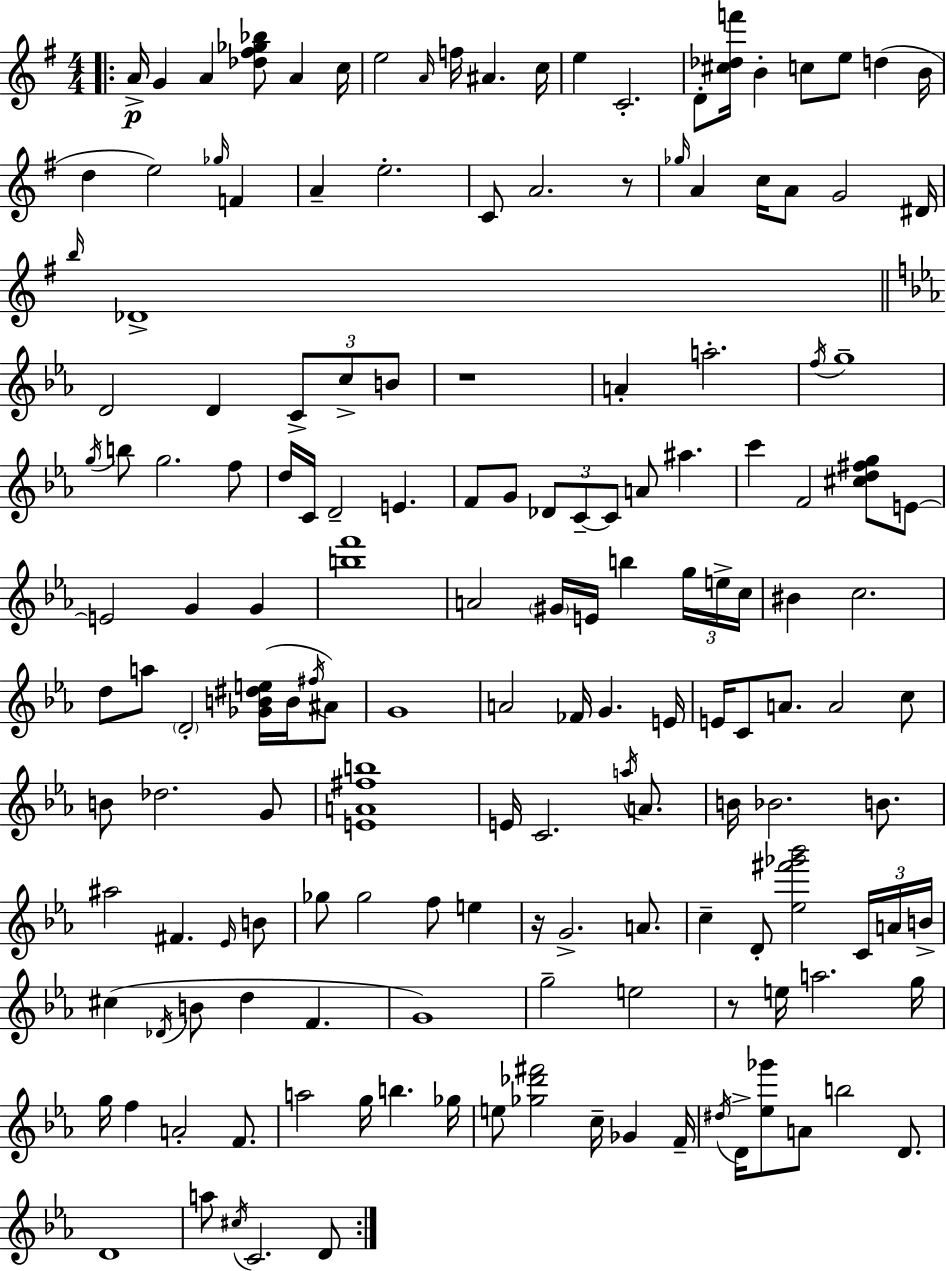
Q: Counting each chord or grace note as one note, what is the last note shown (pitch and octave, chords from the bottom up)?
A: D4